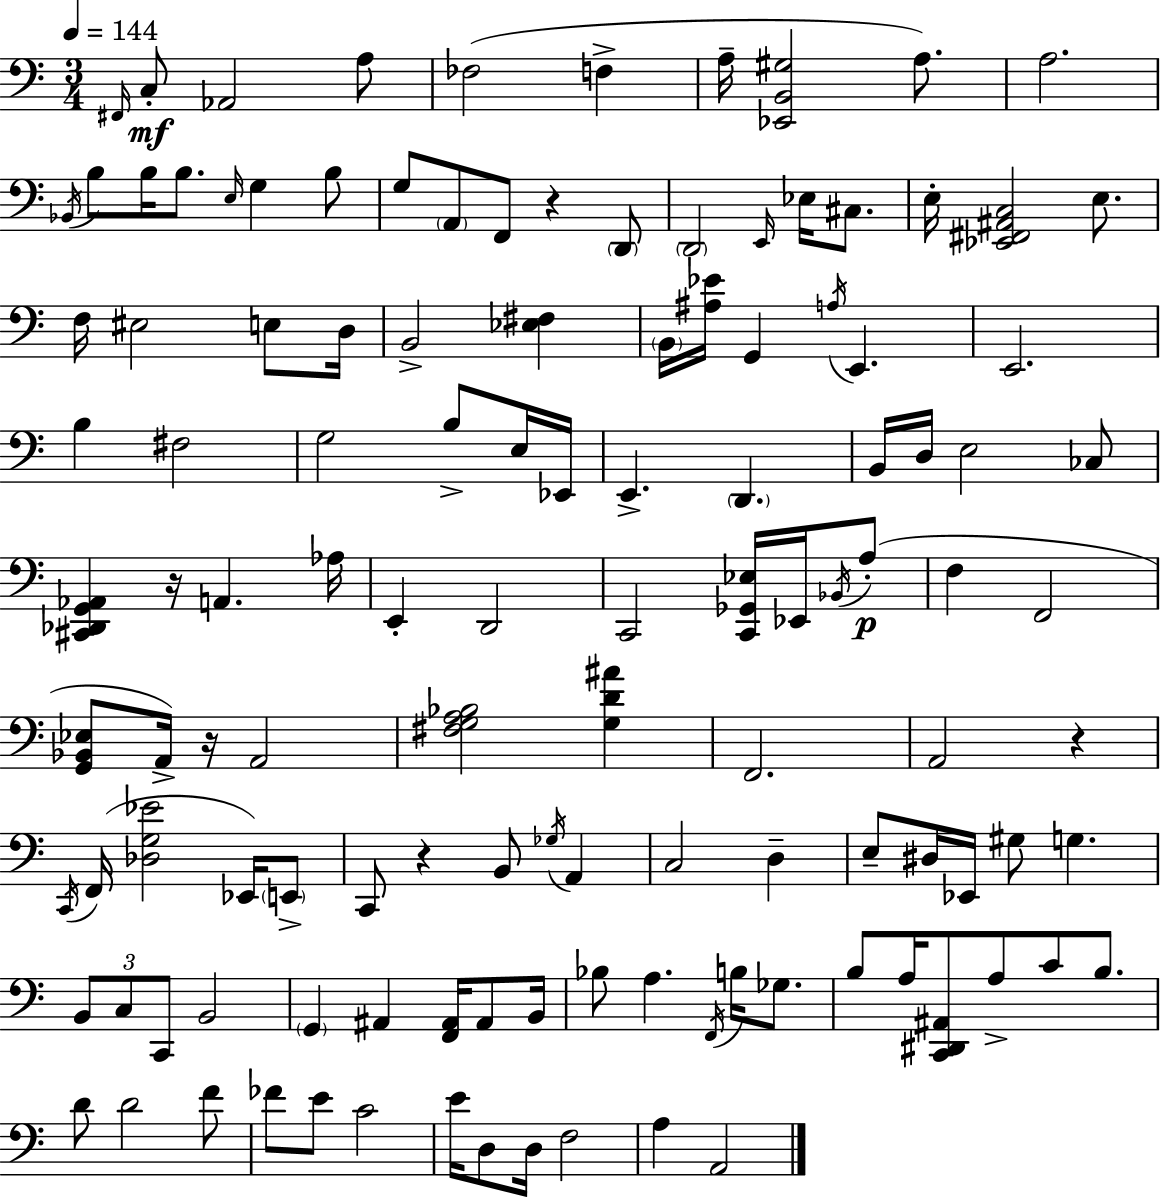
{
  \clef bass
  \numericTimeSignature
  \time 3/4
  \key a \minor
  \tempo 4 = 144
  \grace { fis,16 }\mf c8-. aes,2 a8 | fes2( f4-> | a16-- <ees, b, gis>2 a8.) | a2. | \break \acciaccatura { bes,16 } b8 b16 b8. \grace { e16 } g4 b8 | g8 \parenthesize a,8 f,8 r4 \parenthesize d,8 | \parenthesize d,2 \grace { e,16 } ees16 cis8. | e16-. <ees, fis, ais, c>2 e8. | \break f16 eis2 e8 d16 | b,2-> <ees fis>4 | \parenthesize b,16 <ais ees'>16 g,4 \acciaccatura { a16 } e,4. | e,2. | \break b4 fis2 | g2 b8-> e16 ees,16 | e,4.-> \parenthesize d,4. | b,16 d16 e2 ces8 | \break <cis, des, g, aes,>4 r16 a,4. aes16 | e,4-. d,2 | c,2 <c, ges, ees>16 ees,16 \acciaccatura { bes,16 }(\p a8-. | f4 f,2 | \break <g, bes, ees>8 a,16->) r16 a,2 | <fis g a bes>2 <g d' ais'>4 | f,2. | a,2 r4 | \break \acciaccatura { c,16 }( f,16 <des g ees'>2 ees,16) \parenthesize e,8-> | c,8 r4 b,8 \acciaccatura { ges16 } a,4 | c2 d4-- | e8-- dis16 ees,16 gis8 g4. | \break \tuplet 3/2 { b,8 c8 c,8 } b,2 | \parenthesize g,4 ais,4 <f, ais,>16 ais,8 b,16 | bes8 a4. \acciaccatura { f,16 } b16 ges8. | b8 a16 <c, dis, ais,>8 a8-> c'8 b8. | \break d'8 d'2 f'8 | fes'8 e'8 c'2 | e'16 d8 d16 f2 | a4 a,2 | \break \bar "|."
}